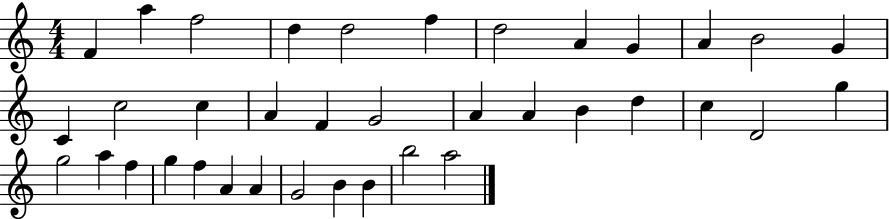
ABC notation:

X:1
T:
M:4/4
L:1/8
K:C
F2 a2 f4 | d2 d4 f2 | d4 A2 G2 | A2 B4 G2 |
C2 c4 c2 | A2 F2 G4 | A2 A2 B2 d2 | c2 D4 g2 |
g4 a2 f2 | g2 f2 A2 A2 | G4 B2 B2 | b4 a4 |]